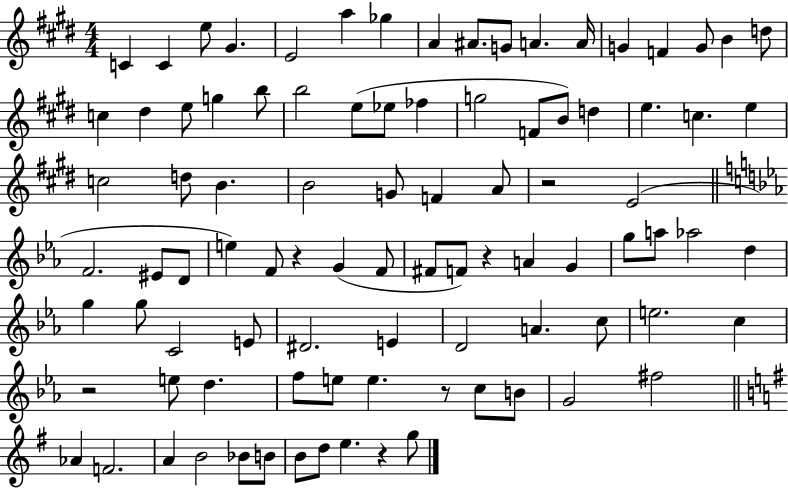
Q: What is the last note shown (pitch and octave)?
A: G5